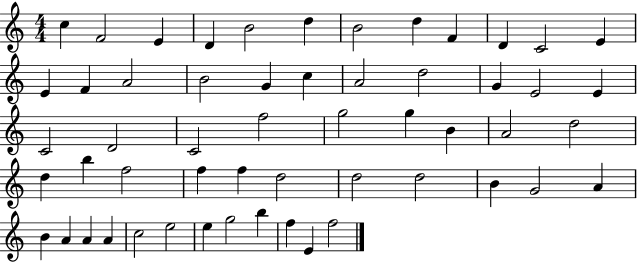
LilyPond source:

{
  \clef treble
  \numericTimeSignature
  \time 4/4
  \key c \major
  c''4 f'2 e'4 | d'4 b'2 d''4 | b'2 d''4 f'4 | d'4 c'2 e'4 | \break e'4 f'4 a'2 | b'2 g'4 c''4 | a'2 d''2 | g'4 e'2 e'4 | \break c'2 d'2 | c'2 f''2 | g''2 g''4 b'4 | a'2 d''2 | \break d''4 b''4 f''2 | f''4 f''4 d''2 | d''2 d''2 | b'4 g'2 a'4 | \break b'4 a'4 a'4 a'4 | c''2 e''2 | e''4 g''2 b''4 | f''4 e'4 f''2 | \break \bar "|."
}